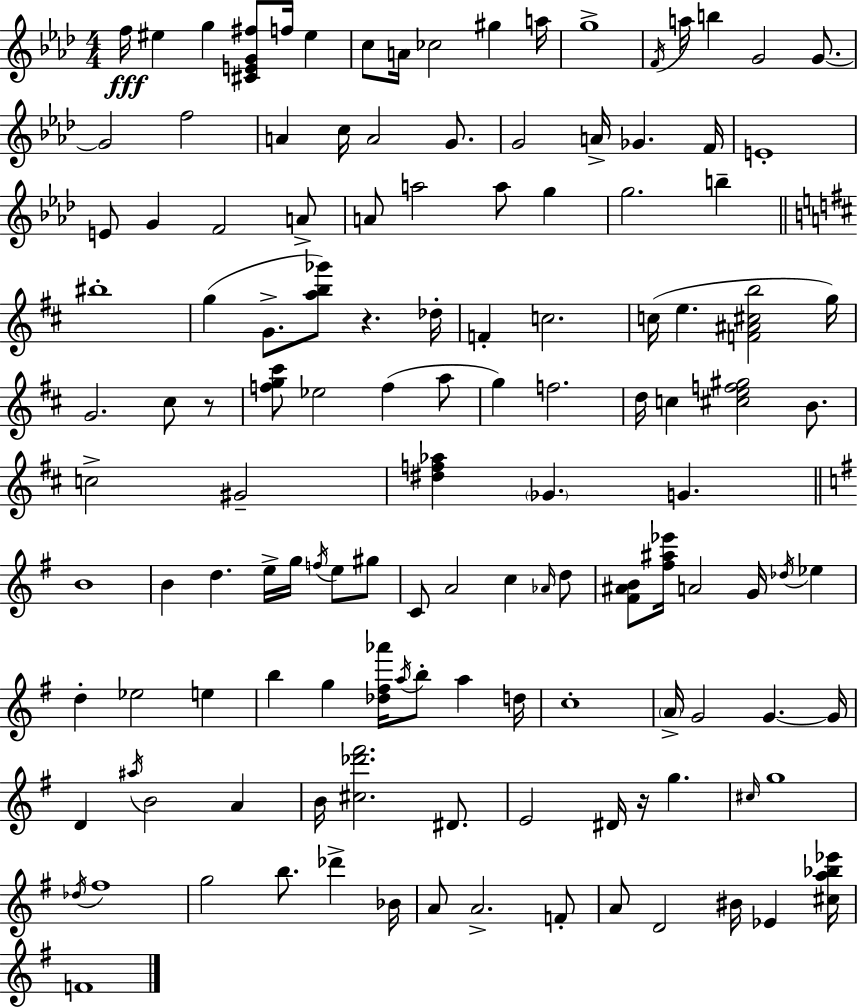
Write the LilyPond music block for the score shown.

{
  \clef treble
  \numericTimeSignature
  \time 4/4
  \key f \minor
  f''16\fff eis''4 g''4 <cis' e' g' fis''>8 f''16 eis''4 | c''8 a'16 ces''2 gis''4 a''16 | g''1-> | \acciaccatura { f'16 } a''16 b''4 g'2 g'8.~ | \break g'2 f''2 | a'4 c''16 a'2 g'8. | g'2 a'16-> ges'4. f'16 | e'1-. | \break e'8 g'4 f'2 a'8-> | a'8 a''2 a''8 g''4 | g''2. b''4-- | \bar "||" \break \key d \major bis''1-. | g''4( g'8.-> <a'' b'' ges'''>8) r4. des''16-. | f'4-. c''2. | c''16( e''4. <f' ais' cis'' b''>2 g''16) | \break g'2. cis''8 r8 | <f'' g'' cis'''>8 ees''2 f''4( a''8 | g''4) f''2. | d''16 c''4 <cis'' e'' f'' gis''>2 b'8. | \break c''2-> gis'2-- | <dis'' f'' aes''>4 \parenthesize ges'4. g'4. | \bar "||" \break \key e \minor b'1 | b'4 d''4. e''16-> g''16 \acciaccatura { f''16 } e''8 gis''8 | c'8 a'2 c''4 \grace { aes'16 } d''8 | <fis' ais' b'>8 <fis'' ais'' ees'''>16 a'2 g'16 \acciaccatura { des''16 } ees''4 | \break d''4-. ees''2 e''4 | b''4 g''4 <des'' fis'' aes'''>16 \acciaccatura { a''16 } b''8-. a''4 d''16 | c''1-. | \parenthesize a'16-> g'2 g'4.~ g'16 | \break d'4 \acciaccatura { ais''16 } b'2 a'4 | b'16 <cis'' des''' fis'''>2. dis'8. | e'2 dis'16 r16 g''4. | \grace { cis''16 } g''1 | \break \acciaccatura { des''16 } fis''1 | g''2 b''8. des'''4-> bes'16 | a'8 a'2.-> f'8-. | a'8 d'2 bis'16 ees'4 <cis'' a'' bes'' ees'''>16 | \break f'1 | \bar "|."
}